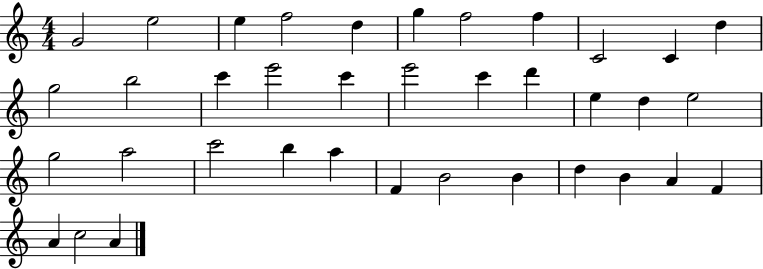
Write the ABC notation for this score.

X:1
T:
M:4/4
L:1/8
K:C
G4 e4 | e2 f4 d2 | g2 f4 f2 | C4 C2 d2 |
g4 b4 | c'2 e'4 c'2 | e'4 c'2 d'2 | e2 d2 e4 |
g4 a4 | c'4 b2 a2 | F2 B4 B2 | d2 B2 A2 F2 |
A2 c4 A2 |]